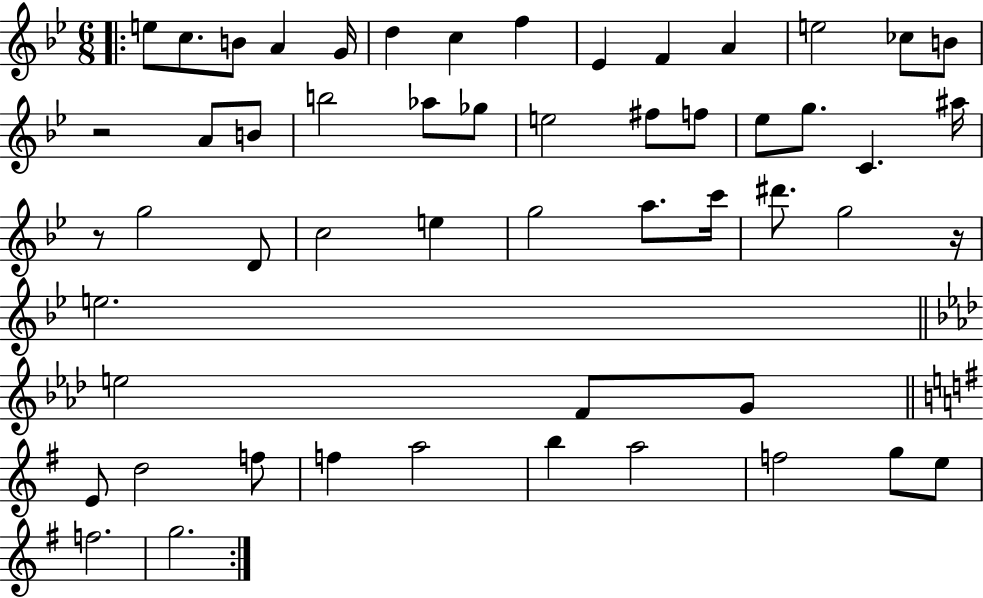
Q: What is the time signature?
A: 6/8